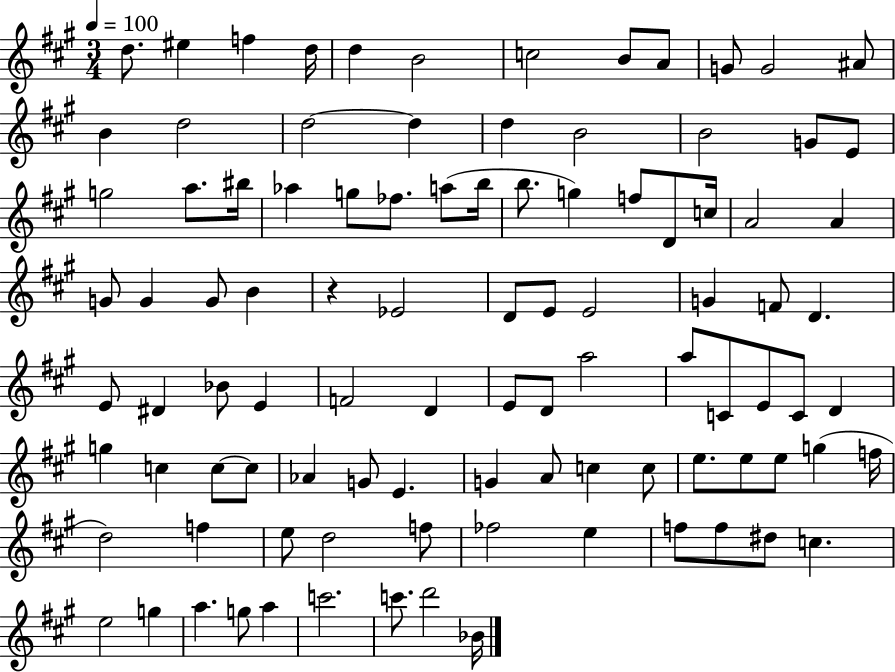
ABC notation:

X:1
T:
M:3/4
L:1/8
Q:1/4=100
K:A
d3/2 ^e2 =f2 d/2 | d2 B4 | =c4 B A | =G =G4 ^A |
B2 d4 | d4- d2 | d2 B4 | B4 =G E |
=g4 a3/2 ^b/2 | _a2 =g _f3/2 (=a b/2 | b3/2 =g2) =f D =c/2 | A4 A2 |
=G =G2 =G B2 | z2 _E4 | D E E4 | =G2 =F D3 |
E ^D2 _B E2 | =F4 D2 | E D a4 | a =C E =C D2 |
=g2 =c2 =c- =c | _A2 =G E3 | =G2 A =c2 =c | e3/2 e e (=g2 =f/2 |
d4) =f2 | e d4 =f | _f4 e2 | =f =f ^d =c3 |
e4 =g2 | a3 =g a2 | =c'6 | =c'3/2 d'4 _B/2 |]